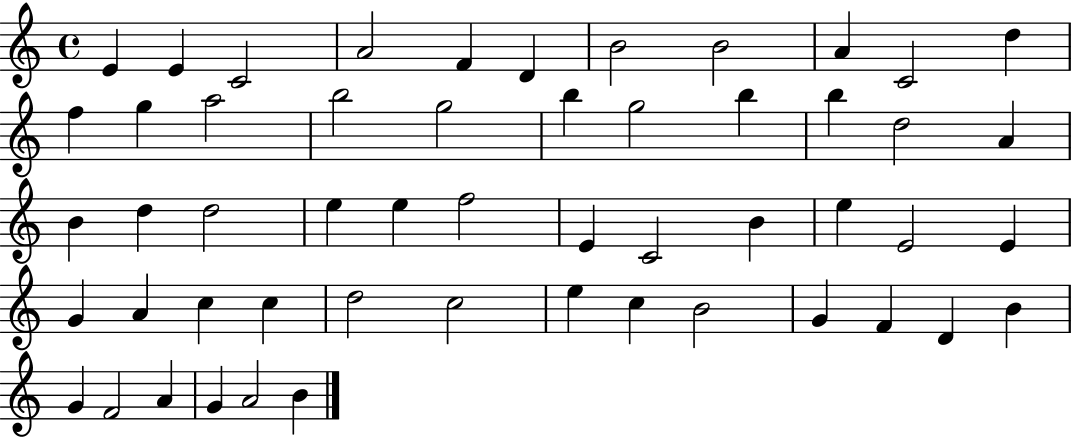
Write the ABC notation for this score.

X:1
T:
M:C
L:1/8
K:C
E2 E2 C4 | A4 F2 D2 | B4 B4 | A2 C4 d2 |
f2 g2 a4 | b4 g4 | b2 g4 b2 | b2 d4 A2 |
B2 d2 d4 | e2 e2 f4 | E2 C4 B2 | e2 E4 E2 |
G2 A2 c2 c2 | d4 c4 | e2 c2 B4 | G2 F2 D2 B2 |
G2 F4 A2 | G2 A4 B2 |]